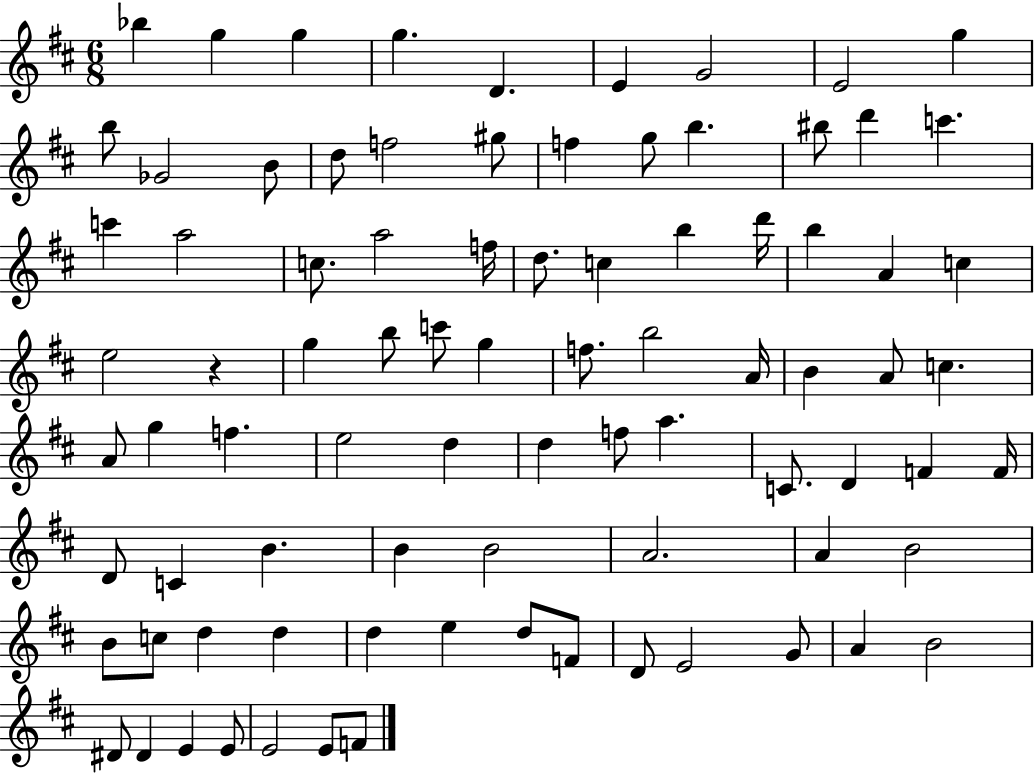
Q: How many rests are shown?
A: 1